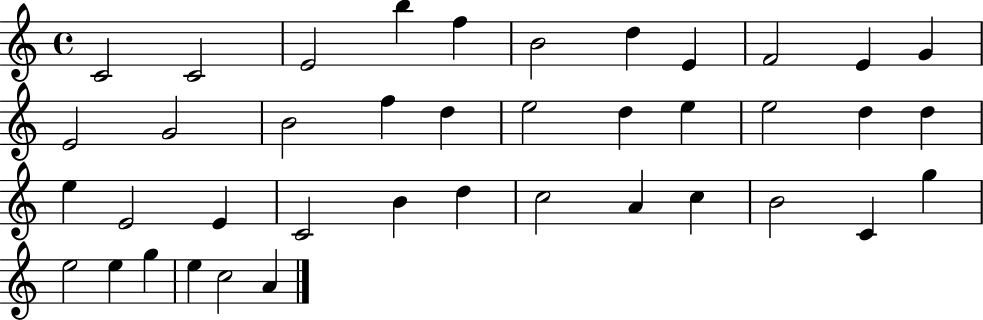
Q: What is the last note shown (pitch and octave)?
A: A4